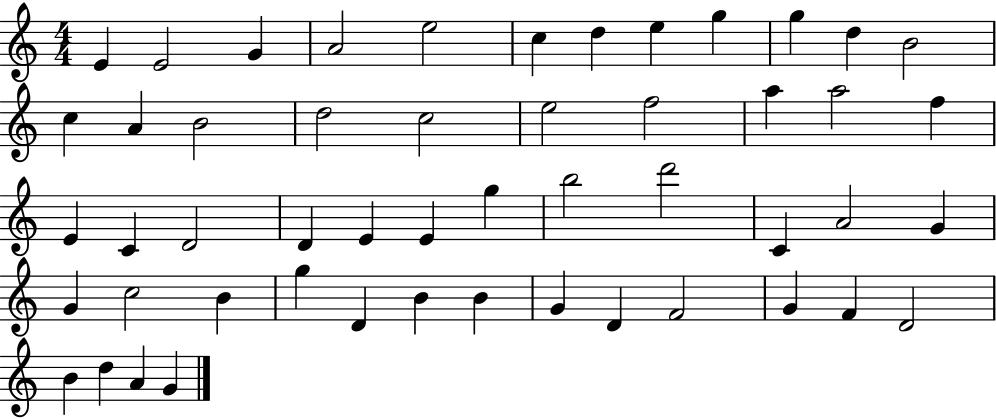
E4/q E4/h G4/q A4/h E5/h C5/q D5/q E5/q G5/q G5/q D5/q B4/h C5/q A4/q B4/h D5/h C5/h E5/h F5/h A5/q A5/h F5/q E4/q C4/q D4/h D4/q E4/q E4/q G5/q B5/h D6/h C4/q A4/h G4/q G4/q C5/h B4/q G5/q D4/q B4/q B4/q G4/q D4/q F4/h G4/q F4/q D4/h B4/q D5/q A4/q G4/q